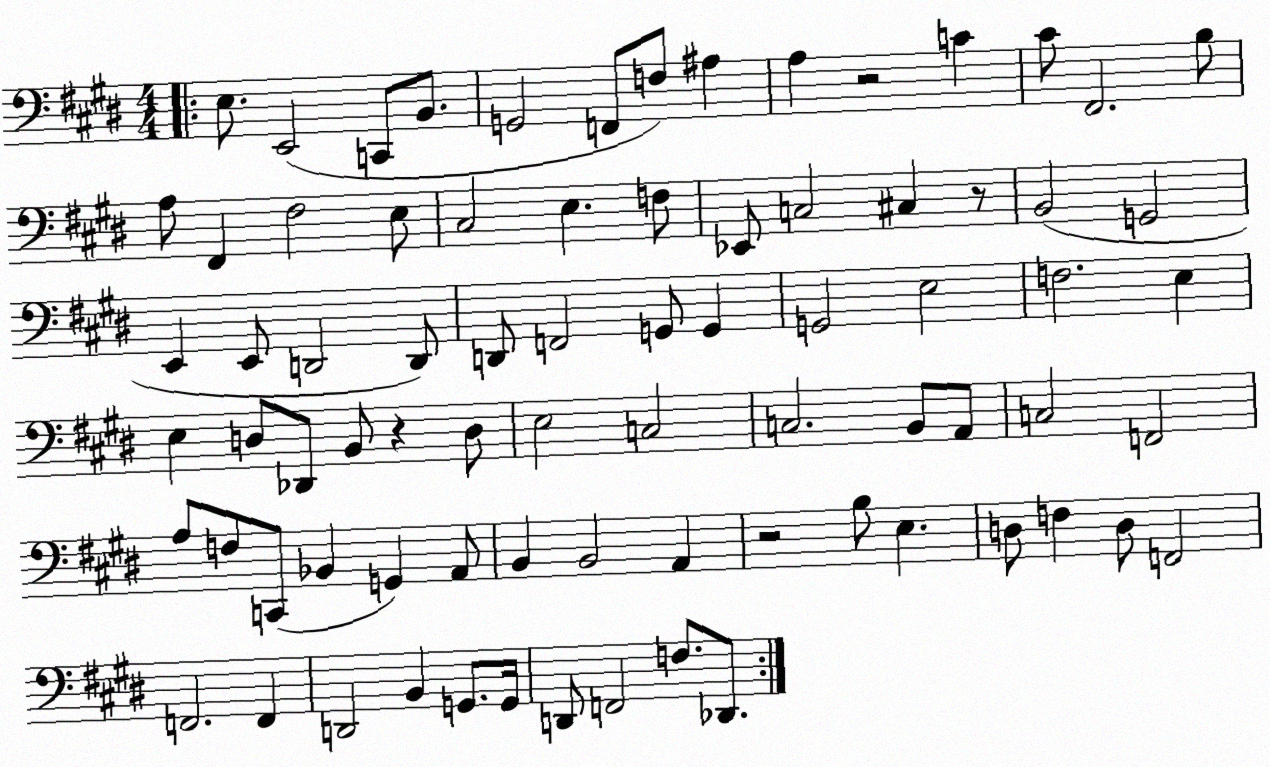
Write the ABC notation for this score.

X:1
T:
M:4/4
L:1/8
K:E clef=bass
|: E,3/2 (E,,4 =C,, B,,3/2 | =G,,4 =F,, =F,) ^A,2 | A,2 z4 =C2 | C F,,6 B, |
A, F,,2 F,4 E, | C,4 E,3 =F, | _E,, =C,4 ^C,2 z | (B,,4 =G,,4 |
E,,2 E,, =D,,4 =D,,) | =D,, =F,,4 =G,, =G,,2 | =G,,4 E,4 | =F,6 E,2 |
E,2 =D, _D,, B,, z2 =D, | E,4 =C,4 | =C,6 B,, A,, | =C,4 =F,,4 |
A, =F, (=C,, _B,,2 =G,,2) A,, | B,,2 B,,4 A,,2 | z4 B, E,3 | =D, =F,2 =D, =F,,4 |
=F,,6 =F,,2 | =D,,4 B,,2 =G,,3/2 =G,,/2 | =D,, =F,,4 =F,3/2 _D,,3/2 :|